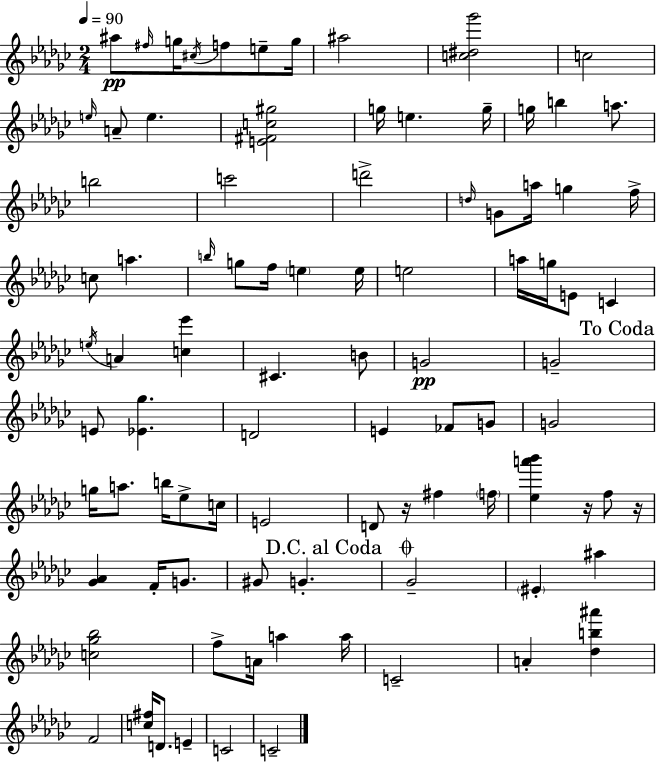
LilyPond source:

{
  \clef treble
  \numericTimeSignature
  \time 2/4
  \key ees \minor
  \tempo 4 = 90
  ais''8\pp \grace { fis''16 } g''16 \acciaccatura { cis''16 } f''8 e''8-- g''16 | ais''2 | <c'' dis'' ges'''>2 | c''2 | \break \grace { e''16 } a'8-- e''4. | <e' fis' c'' gis''>2 | g''16 e''4. g''16-- | g''16 b''4 a''8. | \break b''2 | c'''2 | d'''2-> | \grace { d''16 } g'8 a''16 g''4 f''16-> | \break c''8 a''4. | \grace { b''16 } g''8 f''16 \parenthesize e''4 e''16 | e''2 | a''16 g''16 e'8 c'4 | \break \acciaccatura { e''16 } a'4 <c'' ees'''>4 | cis'4. b'8 | g'2\pp | g'2-- | \break \once \override Score.RehearsalMark.break-visibility = #begin-of-line-invisible \once \override Score.RehearsalMark.self-alignment-X = #RIGHT \mark "To Coda" e'8 <ees' ges''>4. | d'2 | e'4 fes'8 g'8 | g'2 | \break g''16 a''8. b''16 ees''8-> c''16 | e'2 | d'8 r16 fis''4 \parenthesize f''16 | <ees'' a''' bes'''>4 r16 f''8 r16 | \break <ges' aes'>4 f'16-. g'8. | gis'8 g'4.-. | \once \override Score.RehearsalMark.break-visibility = #begin-of-line-invisible \once \override Score.RehearsalMark.self-alignment-X = #RIGHT \mark "D.C. al Coda" <>^\markup { \musicglyph "scripts.coda" } ges'2-- | \parenthesize eis'4-. ais''4 | \break <c'' ges'' bes''>2 | f''8-> a'16 a''4 a''16 | c'2-- | a'4-. <des'' b'' ais'''>4 | \break f'2 | <c'' fis''>16 d'8. e'4-- | c'2 | c'2-- | \break \bar "|."
}